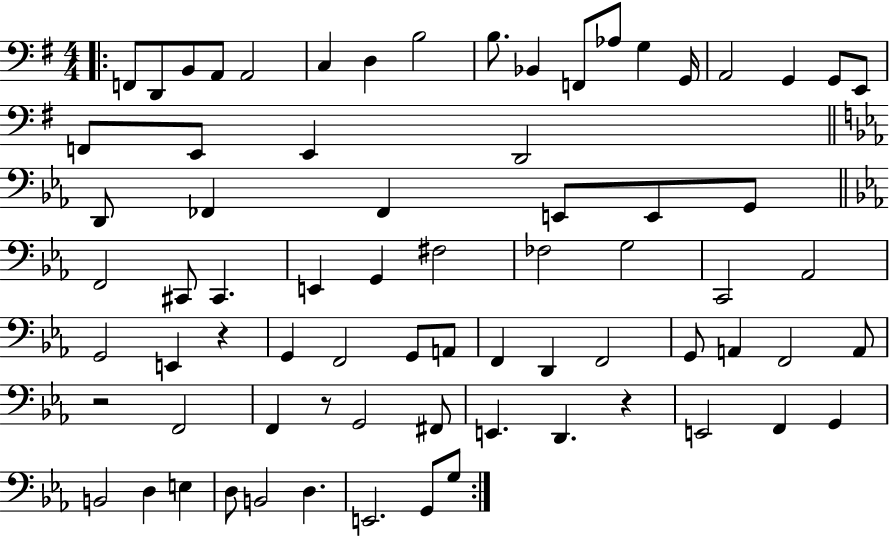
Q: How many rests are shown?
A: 4